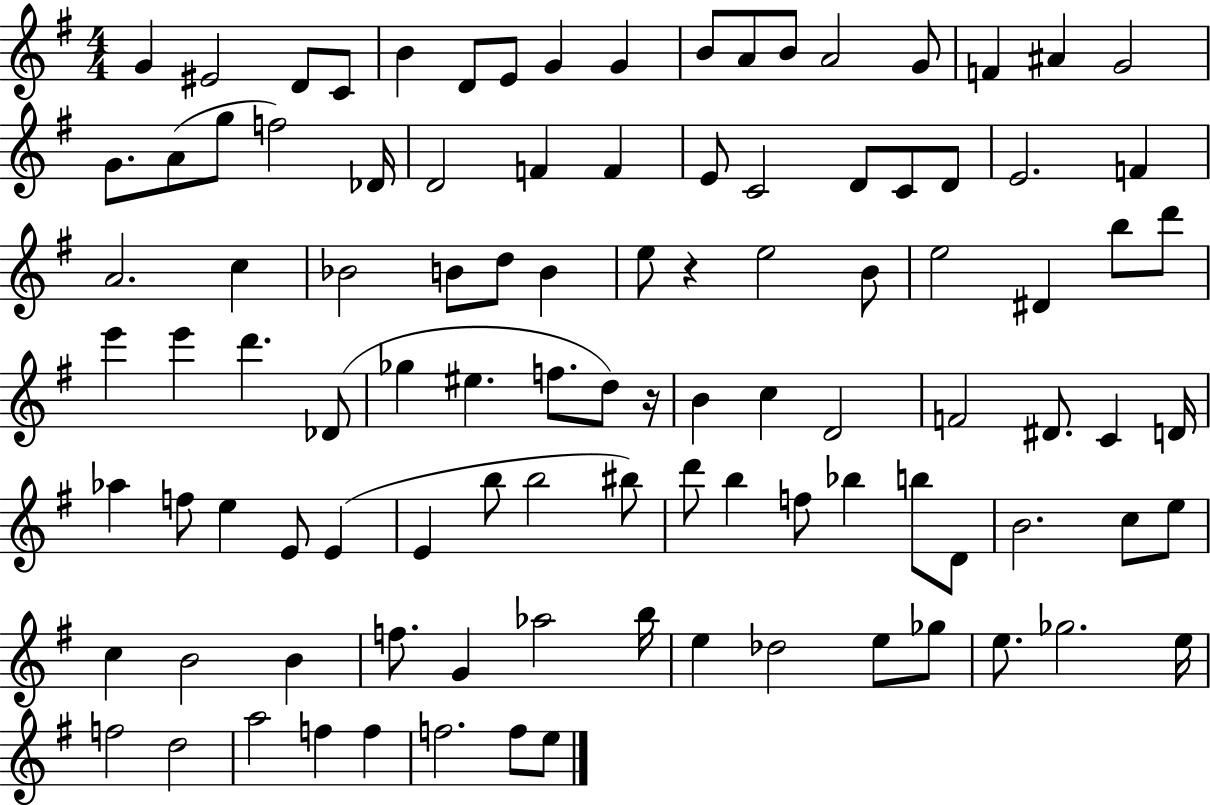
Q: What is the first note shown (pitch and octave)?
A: G4